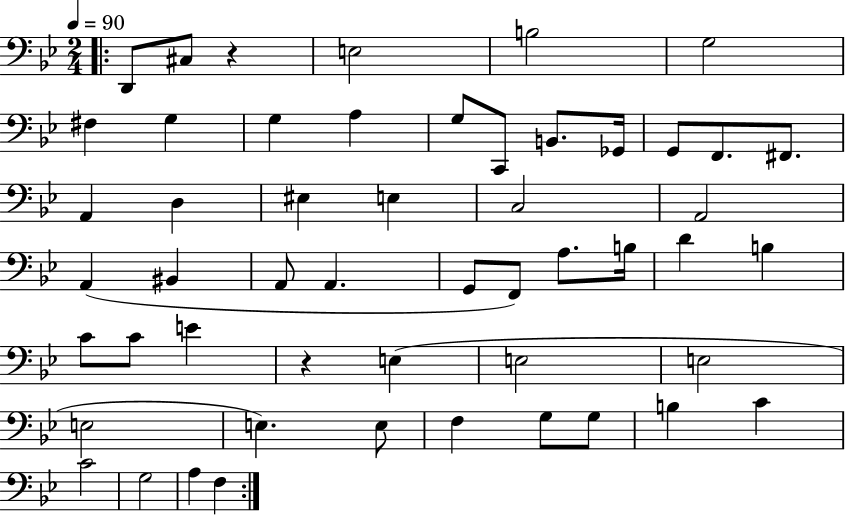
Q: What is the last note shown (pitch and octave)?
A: F3